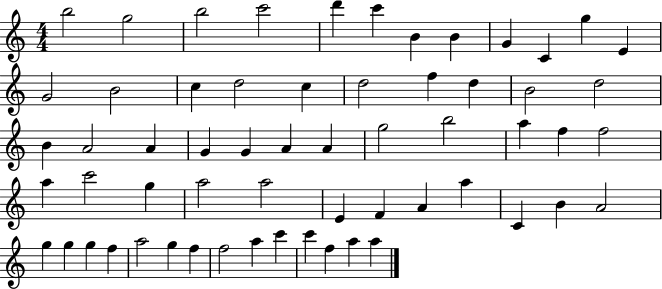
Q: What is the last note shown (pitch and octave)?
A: A5